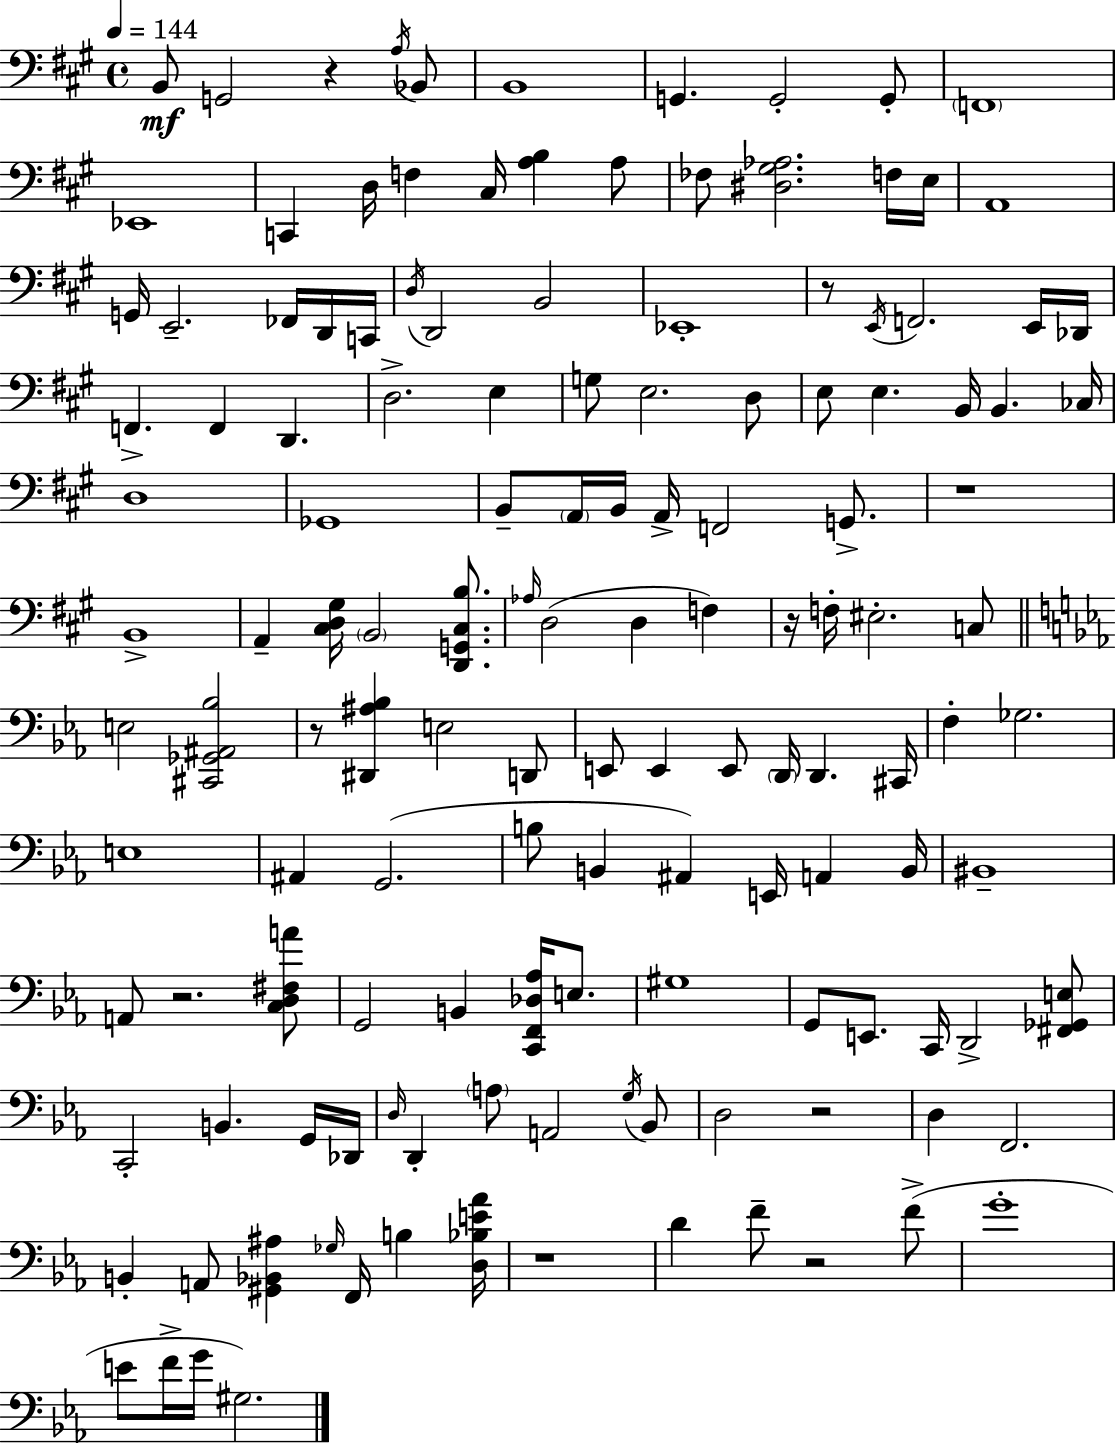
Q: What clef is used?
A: bass